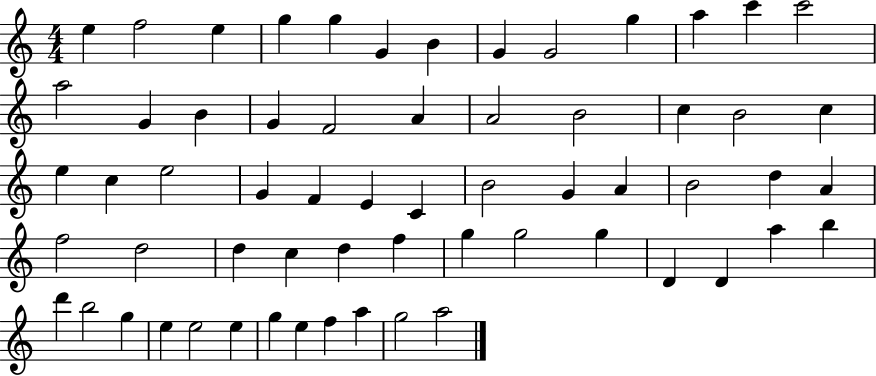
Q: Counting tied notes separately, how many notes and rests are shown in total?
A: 62